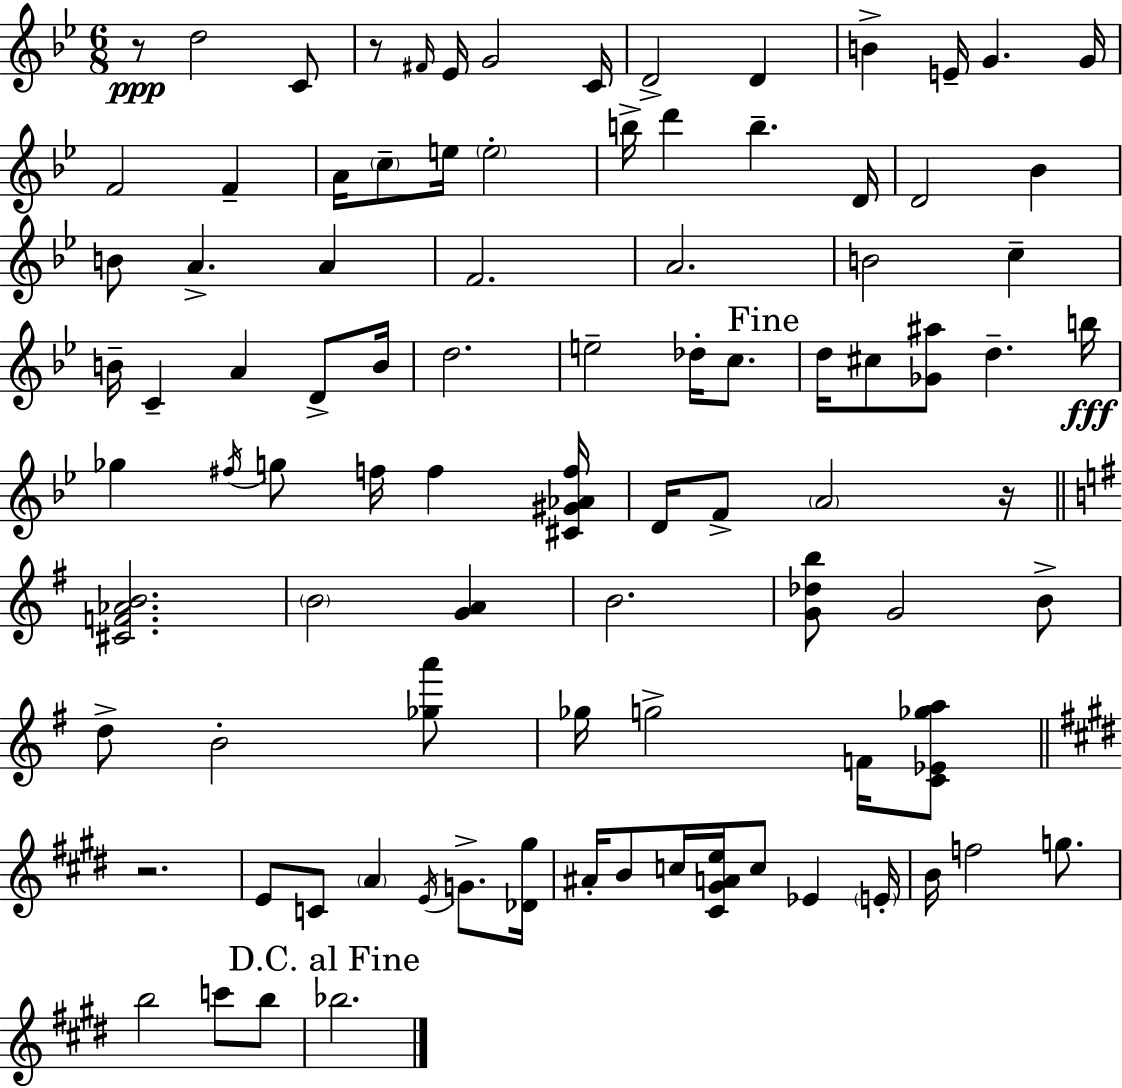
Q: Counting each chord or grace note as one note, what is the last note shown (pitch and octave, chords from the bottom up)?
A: Bb5